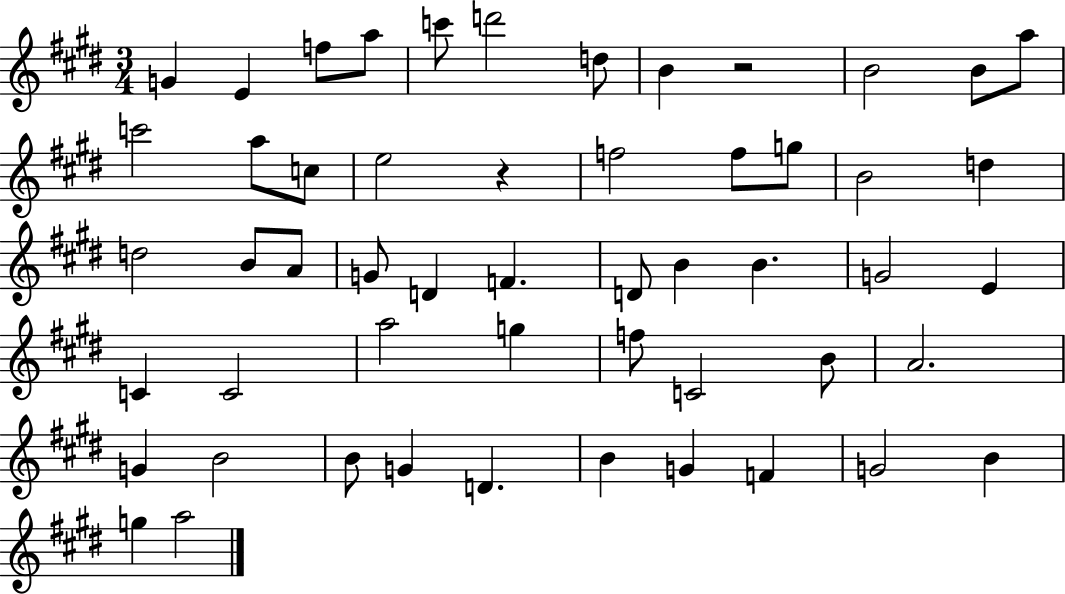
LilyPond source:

{
  \clef treble
  \numericTimeSignature
  \time 3/4
  \key e \major
  g'4 e'4 f''8 a''8 | c'''8 d'''2 d''8 | b'4 r2 | b'2 b'8 a''8 | \break c'''2 a''8 c''8 | e''2 r4 | f''2 f''8 g''8 | b'2 d''4 | \break d''2 b'8 a'8 | g'8 d'4 f'4. | d'8 b'4 b'4. | g'2 e'4 | \break c'4 c'2 | a''2 g''4 | f''8 c'2 b'8 | a'2. | \break g'4 b'2 | b'8 g'4 d'4. | b'4 g'4 f'4 | g'2 b'4 | \break g''4 a''2 | \bar "|."
}